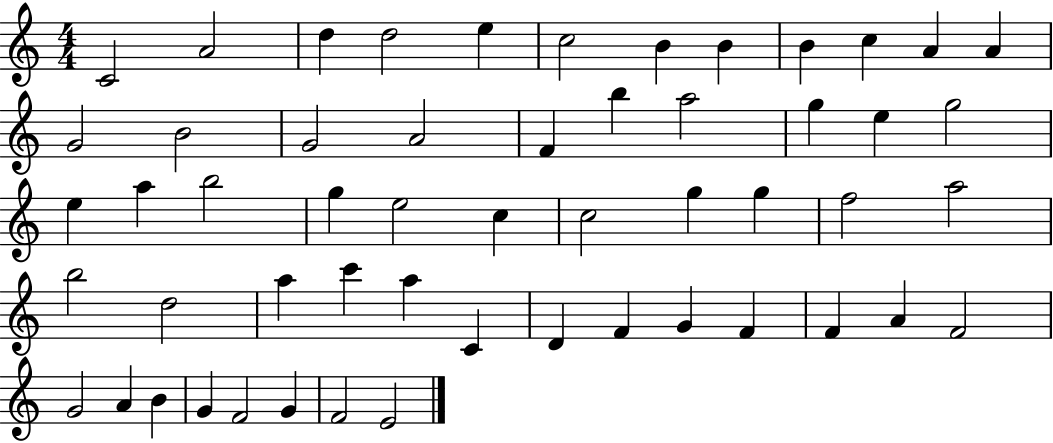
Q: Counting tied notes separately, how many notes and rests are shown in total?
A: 54